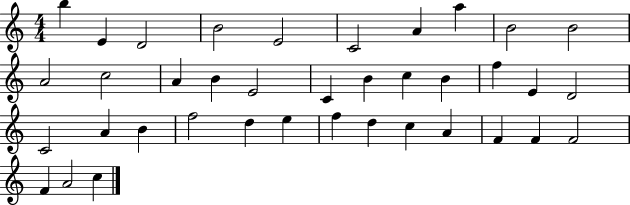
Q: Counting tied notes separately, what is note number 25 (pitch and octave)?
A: B4